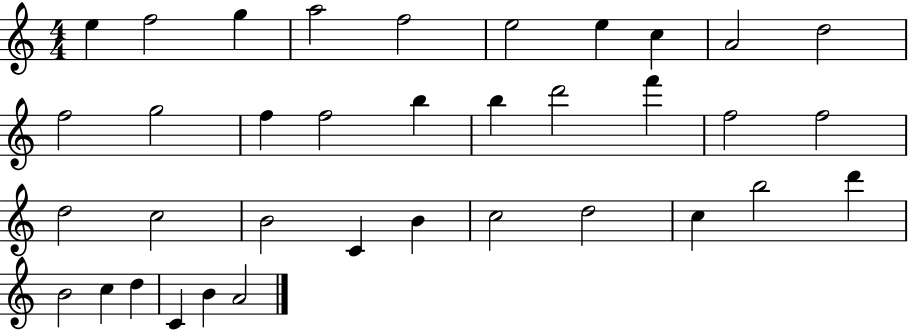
X:1
T:
M:4/4
L:1/8
K:C
e2 f4 g2 | a4 f4 | e4 e2 c2 | A4 d4 |
f4 g4 | f2 f4 b2 | b2 d'4 f'2 | f4 f4 |
d4 c4 | B4 C2 B2 | c4 d4 | c2 b4 d'2 |
B4 c2 d2 | C2 B2 A4 |]